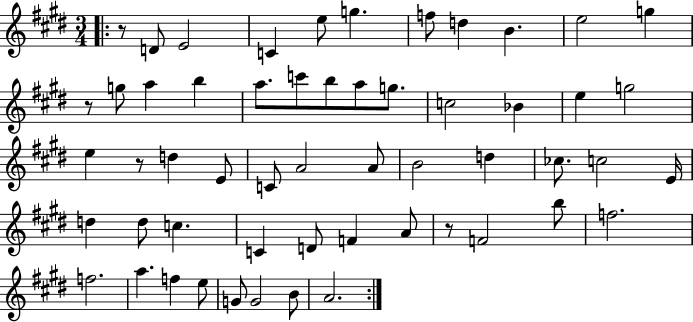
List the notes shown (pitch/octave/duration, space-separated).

R/e D4/e E4/h C4/q E5/e G5/q. F5/e D5/q B4/q. E5/h G5/q R/e G5/e A5/q B5/q A5/e. C6/e B5/e A5/e G5/e. C5/h Bb4/q E5/q G5/h E5/q R/e D5/q E4/e C4/e A4/h A4/e B4/h D5/q Cb5/e. C5/h E4/s D5/q D5/e C5/q. C4/q D4/e F4/q A4/e R/e F4/h B5/e F5/h. F5/h. A5/q. F5/q E5/e G4/e G4/h B4/e A4/h.